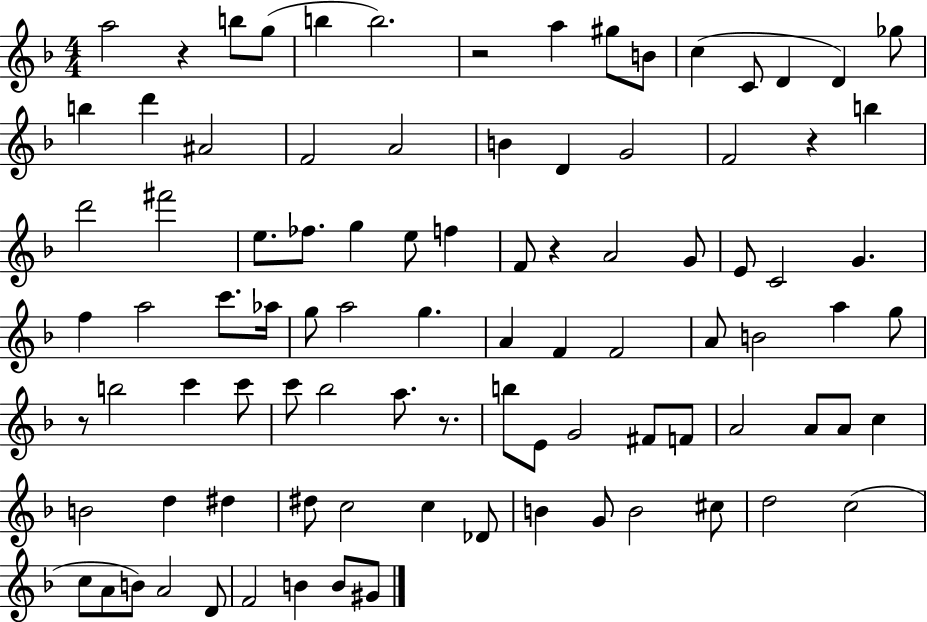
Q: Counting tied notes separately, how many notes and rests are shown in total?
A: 93